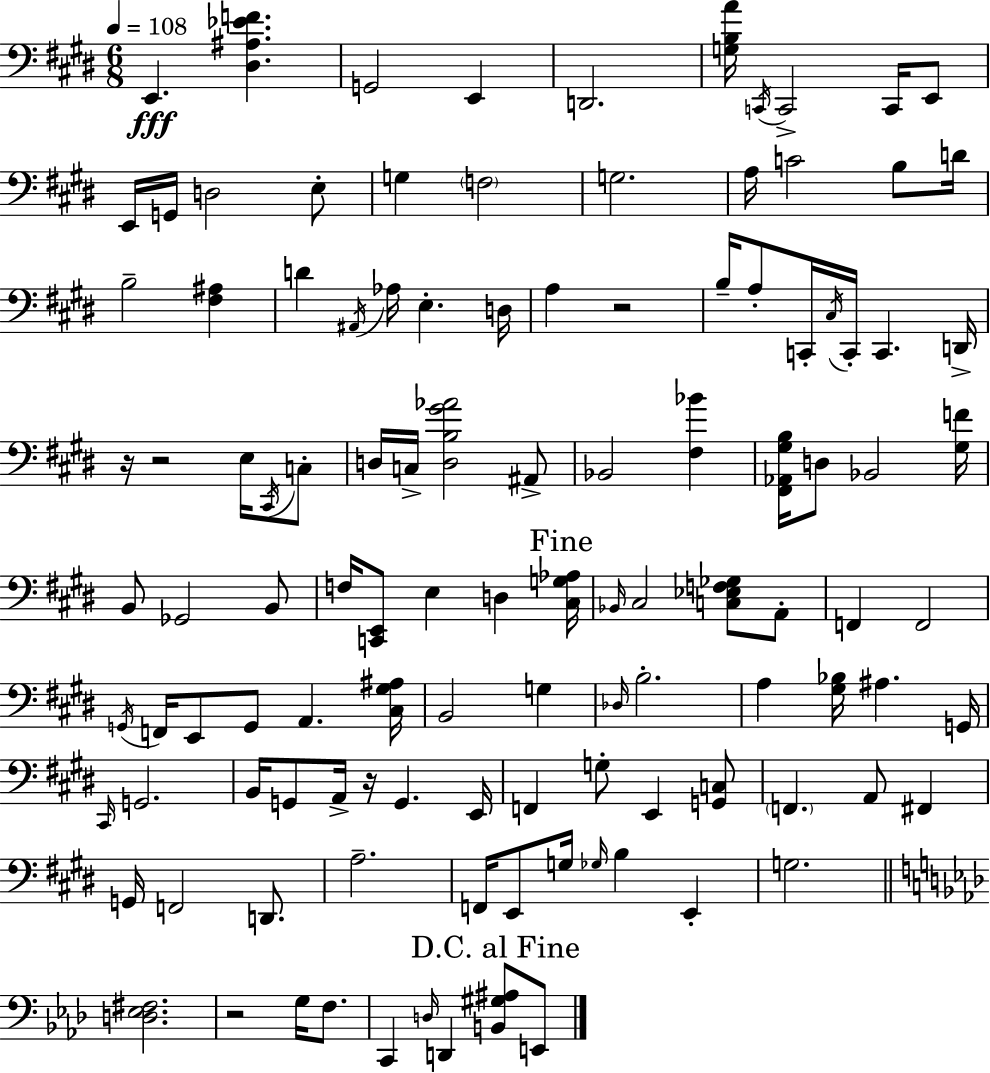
E2/q. [D#3,A#3,Eb4,F4]/q. G2/h E2/q D2/h. [G3,B3,A4]/s {C2/s} C2/h C2/s E2/e E2/s G2/s D3/h E3/e G3/q F3/h G3/h. A3/s C4/h B3/e D4/s B3/h [F#3,A#3]/q D4/q {A#2/s} Ab3/s E3/q. D3/s A3/q R/h B3/s A3/e C2/s {C#3/s} C2/s C2/q. D2/s R/s R/h E3/s {C#2/s} C3/e D3/s C3/s [D3,B3,G#4,Ab4]/h A#2/e Bb2/h [F#3,Bb4]/q [F#2,Ab2,G#3,B3]/s D3/e Bb2/h [G#3,F4]/s B2/e Gb2/h B2/e F3/s [C2,E2]/e E3/q D3/q [C#3,G3,Ab3]/s {Bb2/s} C#3/h [C3,Eb3,F3,Gb3]/e A2/e F2/q F2/h {G2/s} F2/s E2/e G2/e A2/q. [C#3,G#3,A#3]/s B2/h G3/q {Db3/s} B3/h. A3/q [G#3,Bb3]/s A#3/q. G2/s {C#2/s} G2/h. B2/s G2/e A2/s R/s G2/q. E2/s F2/q G3/e E2/q [G2,C3]/e F2/q. A2/e F#2/q G2/s F2/h D2/e. A3/h. F2/s E2/e G3/s {Gb3/s} B3/q E2/q G3/h. [D3,Eb3,F#3]/h. R/h G3/s F3/e. C2/q {D3/s} D2/q [B2,G#3,A#3]/e E2/e